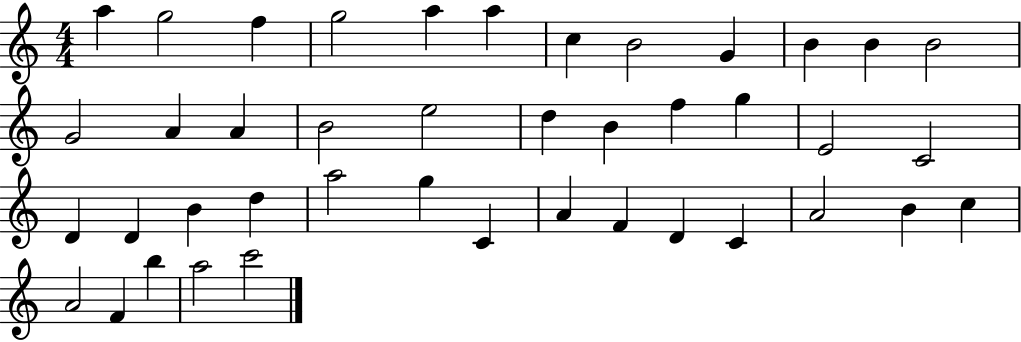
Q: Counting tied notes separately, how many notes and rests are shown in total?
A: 42